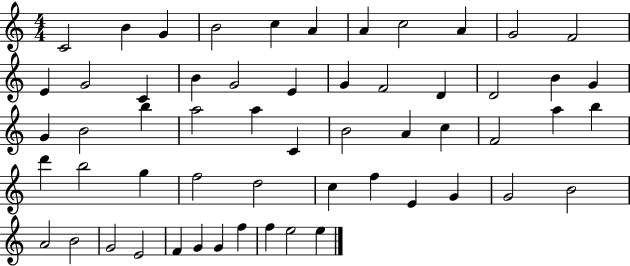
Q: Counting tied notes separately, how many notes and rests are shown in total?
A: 57